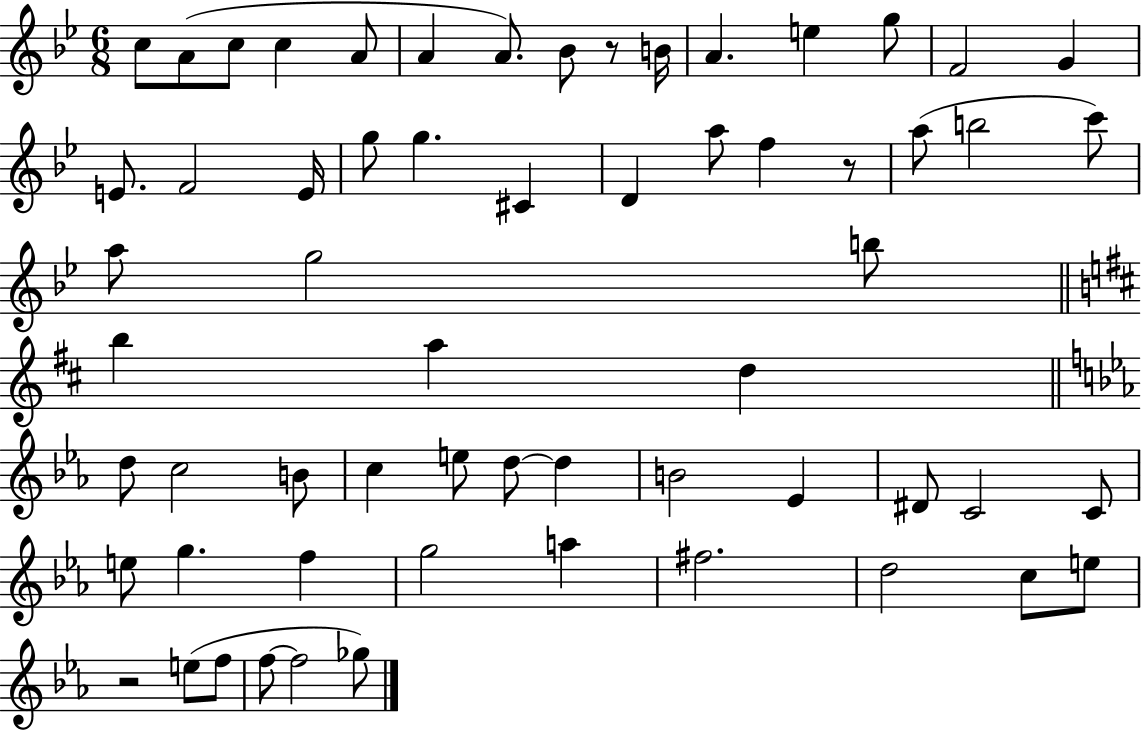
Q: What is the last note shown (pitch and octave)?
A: Gb5